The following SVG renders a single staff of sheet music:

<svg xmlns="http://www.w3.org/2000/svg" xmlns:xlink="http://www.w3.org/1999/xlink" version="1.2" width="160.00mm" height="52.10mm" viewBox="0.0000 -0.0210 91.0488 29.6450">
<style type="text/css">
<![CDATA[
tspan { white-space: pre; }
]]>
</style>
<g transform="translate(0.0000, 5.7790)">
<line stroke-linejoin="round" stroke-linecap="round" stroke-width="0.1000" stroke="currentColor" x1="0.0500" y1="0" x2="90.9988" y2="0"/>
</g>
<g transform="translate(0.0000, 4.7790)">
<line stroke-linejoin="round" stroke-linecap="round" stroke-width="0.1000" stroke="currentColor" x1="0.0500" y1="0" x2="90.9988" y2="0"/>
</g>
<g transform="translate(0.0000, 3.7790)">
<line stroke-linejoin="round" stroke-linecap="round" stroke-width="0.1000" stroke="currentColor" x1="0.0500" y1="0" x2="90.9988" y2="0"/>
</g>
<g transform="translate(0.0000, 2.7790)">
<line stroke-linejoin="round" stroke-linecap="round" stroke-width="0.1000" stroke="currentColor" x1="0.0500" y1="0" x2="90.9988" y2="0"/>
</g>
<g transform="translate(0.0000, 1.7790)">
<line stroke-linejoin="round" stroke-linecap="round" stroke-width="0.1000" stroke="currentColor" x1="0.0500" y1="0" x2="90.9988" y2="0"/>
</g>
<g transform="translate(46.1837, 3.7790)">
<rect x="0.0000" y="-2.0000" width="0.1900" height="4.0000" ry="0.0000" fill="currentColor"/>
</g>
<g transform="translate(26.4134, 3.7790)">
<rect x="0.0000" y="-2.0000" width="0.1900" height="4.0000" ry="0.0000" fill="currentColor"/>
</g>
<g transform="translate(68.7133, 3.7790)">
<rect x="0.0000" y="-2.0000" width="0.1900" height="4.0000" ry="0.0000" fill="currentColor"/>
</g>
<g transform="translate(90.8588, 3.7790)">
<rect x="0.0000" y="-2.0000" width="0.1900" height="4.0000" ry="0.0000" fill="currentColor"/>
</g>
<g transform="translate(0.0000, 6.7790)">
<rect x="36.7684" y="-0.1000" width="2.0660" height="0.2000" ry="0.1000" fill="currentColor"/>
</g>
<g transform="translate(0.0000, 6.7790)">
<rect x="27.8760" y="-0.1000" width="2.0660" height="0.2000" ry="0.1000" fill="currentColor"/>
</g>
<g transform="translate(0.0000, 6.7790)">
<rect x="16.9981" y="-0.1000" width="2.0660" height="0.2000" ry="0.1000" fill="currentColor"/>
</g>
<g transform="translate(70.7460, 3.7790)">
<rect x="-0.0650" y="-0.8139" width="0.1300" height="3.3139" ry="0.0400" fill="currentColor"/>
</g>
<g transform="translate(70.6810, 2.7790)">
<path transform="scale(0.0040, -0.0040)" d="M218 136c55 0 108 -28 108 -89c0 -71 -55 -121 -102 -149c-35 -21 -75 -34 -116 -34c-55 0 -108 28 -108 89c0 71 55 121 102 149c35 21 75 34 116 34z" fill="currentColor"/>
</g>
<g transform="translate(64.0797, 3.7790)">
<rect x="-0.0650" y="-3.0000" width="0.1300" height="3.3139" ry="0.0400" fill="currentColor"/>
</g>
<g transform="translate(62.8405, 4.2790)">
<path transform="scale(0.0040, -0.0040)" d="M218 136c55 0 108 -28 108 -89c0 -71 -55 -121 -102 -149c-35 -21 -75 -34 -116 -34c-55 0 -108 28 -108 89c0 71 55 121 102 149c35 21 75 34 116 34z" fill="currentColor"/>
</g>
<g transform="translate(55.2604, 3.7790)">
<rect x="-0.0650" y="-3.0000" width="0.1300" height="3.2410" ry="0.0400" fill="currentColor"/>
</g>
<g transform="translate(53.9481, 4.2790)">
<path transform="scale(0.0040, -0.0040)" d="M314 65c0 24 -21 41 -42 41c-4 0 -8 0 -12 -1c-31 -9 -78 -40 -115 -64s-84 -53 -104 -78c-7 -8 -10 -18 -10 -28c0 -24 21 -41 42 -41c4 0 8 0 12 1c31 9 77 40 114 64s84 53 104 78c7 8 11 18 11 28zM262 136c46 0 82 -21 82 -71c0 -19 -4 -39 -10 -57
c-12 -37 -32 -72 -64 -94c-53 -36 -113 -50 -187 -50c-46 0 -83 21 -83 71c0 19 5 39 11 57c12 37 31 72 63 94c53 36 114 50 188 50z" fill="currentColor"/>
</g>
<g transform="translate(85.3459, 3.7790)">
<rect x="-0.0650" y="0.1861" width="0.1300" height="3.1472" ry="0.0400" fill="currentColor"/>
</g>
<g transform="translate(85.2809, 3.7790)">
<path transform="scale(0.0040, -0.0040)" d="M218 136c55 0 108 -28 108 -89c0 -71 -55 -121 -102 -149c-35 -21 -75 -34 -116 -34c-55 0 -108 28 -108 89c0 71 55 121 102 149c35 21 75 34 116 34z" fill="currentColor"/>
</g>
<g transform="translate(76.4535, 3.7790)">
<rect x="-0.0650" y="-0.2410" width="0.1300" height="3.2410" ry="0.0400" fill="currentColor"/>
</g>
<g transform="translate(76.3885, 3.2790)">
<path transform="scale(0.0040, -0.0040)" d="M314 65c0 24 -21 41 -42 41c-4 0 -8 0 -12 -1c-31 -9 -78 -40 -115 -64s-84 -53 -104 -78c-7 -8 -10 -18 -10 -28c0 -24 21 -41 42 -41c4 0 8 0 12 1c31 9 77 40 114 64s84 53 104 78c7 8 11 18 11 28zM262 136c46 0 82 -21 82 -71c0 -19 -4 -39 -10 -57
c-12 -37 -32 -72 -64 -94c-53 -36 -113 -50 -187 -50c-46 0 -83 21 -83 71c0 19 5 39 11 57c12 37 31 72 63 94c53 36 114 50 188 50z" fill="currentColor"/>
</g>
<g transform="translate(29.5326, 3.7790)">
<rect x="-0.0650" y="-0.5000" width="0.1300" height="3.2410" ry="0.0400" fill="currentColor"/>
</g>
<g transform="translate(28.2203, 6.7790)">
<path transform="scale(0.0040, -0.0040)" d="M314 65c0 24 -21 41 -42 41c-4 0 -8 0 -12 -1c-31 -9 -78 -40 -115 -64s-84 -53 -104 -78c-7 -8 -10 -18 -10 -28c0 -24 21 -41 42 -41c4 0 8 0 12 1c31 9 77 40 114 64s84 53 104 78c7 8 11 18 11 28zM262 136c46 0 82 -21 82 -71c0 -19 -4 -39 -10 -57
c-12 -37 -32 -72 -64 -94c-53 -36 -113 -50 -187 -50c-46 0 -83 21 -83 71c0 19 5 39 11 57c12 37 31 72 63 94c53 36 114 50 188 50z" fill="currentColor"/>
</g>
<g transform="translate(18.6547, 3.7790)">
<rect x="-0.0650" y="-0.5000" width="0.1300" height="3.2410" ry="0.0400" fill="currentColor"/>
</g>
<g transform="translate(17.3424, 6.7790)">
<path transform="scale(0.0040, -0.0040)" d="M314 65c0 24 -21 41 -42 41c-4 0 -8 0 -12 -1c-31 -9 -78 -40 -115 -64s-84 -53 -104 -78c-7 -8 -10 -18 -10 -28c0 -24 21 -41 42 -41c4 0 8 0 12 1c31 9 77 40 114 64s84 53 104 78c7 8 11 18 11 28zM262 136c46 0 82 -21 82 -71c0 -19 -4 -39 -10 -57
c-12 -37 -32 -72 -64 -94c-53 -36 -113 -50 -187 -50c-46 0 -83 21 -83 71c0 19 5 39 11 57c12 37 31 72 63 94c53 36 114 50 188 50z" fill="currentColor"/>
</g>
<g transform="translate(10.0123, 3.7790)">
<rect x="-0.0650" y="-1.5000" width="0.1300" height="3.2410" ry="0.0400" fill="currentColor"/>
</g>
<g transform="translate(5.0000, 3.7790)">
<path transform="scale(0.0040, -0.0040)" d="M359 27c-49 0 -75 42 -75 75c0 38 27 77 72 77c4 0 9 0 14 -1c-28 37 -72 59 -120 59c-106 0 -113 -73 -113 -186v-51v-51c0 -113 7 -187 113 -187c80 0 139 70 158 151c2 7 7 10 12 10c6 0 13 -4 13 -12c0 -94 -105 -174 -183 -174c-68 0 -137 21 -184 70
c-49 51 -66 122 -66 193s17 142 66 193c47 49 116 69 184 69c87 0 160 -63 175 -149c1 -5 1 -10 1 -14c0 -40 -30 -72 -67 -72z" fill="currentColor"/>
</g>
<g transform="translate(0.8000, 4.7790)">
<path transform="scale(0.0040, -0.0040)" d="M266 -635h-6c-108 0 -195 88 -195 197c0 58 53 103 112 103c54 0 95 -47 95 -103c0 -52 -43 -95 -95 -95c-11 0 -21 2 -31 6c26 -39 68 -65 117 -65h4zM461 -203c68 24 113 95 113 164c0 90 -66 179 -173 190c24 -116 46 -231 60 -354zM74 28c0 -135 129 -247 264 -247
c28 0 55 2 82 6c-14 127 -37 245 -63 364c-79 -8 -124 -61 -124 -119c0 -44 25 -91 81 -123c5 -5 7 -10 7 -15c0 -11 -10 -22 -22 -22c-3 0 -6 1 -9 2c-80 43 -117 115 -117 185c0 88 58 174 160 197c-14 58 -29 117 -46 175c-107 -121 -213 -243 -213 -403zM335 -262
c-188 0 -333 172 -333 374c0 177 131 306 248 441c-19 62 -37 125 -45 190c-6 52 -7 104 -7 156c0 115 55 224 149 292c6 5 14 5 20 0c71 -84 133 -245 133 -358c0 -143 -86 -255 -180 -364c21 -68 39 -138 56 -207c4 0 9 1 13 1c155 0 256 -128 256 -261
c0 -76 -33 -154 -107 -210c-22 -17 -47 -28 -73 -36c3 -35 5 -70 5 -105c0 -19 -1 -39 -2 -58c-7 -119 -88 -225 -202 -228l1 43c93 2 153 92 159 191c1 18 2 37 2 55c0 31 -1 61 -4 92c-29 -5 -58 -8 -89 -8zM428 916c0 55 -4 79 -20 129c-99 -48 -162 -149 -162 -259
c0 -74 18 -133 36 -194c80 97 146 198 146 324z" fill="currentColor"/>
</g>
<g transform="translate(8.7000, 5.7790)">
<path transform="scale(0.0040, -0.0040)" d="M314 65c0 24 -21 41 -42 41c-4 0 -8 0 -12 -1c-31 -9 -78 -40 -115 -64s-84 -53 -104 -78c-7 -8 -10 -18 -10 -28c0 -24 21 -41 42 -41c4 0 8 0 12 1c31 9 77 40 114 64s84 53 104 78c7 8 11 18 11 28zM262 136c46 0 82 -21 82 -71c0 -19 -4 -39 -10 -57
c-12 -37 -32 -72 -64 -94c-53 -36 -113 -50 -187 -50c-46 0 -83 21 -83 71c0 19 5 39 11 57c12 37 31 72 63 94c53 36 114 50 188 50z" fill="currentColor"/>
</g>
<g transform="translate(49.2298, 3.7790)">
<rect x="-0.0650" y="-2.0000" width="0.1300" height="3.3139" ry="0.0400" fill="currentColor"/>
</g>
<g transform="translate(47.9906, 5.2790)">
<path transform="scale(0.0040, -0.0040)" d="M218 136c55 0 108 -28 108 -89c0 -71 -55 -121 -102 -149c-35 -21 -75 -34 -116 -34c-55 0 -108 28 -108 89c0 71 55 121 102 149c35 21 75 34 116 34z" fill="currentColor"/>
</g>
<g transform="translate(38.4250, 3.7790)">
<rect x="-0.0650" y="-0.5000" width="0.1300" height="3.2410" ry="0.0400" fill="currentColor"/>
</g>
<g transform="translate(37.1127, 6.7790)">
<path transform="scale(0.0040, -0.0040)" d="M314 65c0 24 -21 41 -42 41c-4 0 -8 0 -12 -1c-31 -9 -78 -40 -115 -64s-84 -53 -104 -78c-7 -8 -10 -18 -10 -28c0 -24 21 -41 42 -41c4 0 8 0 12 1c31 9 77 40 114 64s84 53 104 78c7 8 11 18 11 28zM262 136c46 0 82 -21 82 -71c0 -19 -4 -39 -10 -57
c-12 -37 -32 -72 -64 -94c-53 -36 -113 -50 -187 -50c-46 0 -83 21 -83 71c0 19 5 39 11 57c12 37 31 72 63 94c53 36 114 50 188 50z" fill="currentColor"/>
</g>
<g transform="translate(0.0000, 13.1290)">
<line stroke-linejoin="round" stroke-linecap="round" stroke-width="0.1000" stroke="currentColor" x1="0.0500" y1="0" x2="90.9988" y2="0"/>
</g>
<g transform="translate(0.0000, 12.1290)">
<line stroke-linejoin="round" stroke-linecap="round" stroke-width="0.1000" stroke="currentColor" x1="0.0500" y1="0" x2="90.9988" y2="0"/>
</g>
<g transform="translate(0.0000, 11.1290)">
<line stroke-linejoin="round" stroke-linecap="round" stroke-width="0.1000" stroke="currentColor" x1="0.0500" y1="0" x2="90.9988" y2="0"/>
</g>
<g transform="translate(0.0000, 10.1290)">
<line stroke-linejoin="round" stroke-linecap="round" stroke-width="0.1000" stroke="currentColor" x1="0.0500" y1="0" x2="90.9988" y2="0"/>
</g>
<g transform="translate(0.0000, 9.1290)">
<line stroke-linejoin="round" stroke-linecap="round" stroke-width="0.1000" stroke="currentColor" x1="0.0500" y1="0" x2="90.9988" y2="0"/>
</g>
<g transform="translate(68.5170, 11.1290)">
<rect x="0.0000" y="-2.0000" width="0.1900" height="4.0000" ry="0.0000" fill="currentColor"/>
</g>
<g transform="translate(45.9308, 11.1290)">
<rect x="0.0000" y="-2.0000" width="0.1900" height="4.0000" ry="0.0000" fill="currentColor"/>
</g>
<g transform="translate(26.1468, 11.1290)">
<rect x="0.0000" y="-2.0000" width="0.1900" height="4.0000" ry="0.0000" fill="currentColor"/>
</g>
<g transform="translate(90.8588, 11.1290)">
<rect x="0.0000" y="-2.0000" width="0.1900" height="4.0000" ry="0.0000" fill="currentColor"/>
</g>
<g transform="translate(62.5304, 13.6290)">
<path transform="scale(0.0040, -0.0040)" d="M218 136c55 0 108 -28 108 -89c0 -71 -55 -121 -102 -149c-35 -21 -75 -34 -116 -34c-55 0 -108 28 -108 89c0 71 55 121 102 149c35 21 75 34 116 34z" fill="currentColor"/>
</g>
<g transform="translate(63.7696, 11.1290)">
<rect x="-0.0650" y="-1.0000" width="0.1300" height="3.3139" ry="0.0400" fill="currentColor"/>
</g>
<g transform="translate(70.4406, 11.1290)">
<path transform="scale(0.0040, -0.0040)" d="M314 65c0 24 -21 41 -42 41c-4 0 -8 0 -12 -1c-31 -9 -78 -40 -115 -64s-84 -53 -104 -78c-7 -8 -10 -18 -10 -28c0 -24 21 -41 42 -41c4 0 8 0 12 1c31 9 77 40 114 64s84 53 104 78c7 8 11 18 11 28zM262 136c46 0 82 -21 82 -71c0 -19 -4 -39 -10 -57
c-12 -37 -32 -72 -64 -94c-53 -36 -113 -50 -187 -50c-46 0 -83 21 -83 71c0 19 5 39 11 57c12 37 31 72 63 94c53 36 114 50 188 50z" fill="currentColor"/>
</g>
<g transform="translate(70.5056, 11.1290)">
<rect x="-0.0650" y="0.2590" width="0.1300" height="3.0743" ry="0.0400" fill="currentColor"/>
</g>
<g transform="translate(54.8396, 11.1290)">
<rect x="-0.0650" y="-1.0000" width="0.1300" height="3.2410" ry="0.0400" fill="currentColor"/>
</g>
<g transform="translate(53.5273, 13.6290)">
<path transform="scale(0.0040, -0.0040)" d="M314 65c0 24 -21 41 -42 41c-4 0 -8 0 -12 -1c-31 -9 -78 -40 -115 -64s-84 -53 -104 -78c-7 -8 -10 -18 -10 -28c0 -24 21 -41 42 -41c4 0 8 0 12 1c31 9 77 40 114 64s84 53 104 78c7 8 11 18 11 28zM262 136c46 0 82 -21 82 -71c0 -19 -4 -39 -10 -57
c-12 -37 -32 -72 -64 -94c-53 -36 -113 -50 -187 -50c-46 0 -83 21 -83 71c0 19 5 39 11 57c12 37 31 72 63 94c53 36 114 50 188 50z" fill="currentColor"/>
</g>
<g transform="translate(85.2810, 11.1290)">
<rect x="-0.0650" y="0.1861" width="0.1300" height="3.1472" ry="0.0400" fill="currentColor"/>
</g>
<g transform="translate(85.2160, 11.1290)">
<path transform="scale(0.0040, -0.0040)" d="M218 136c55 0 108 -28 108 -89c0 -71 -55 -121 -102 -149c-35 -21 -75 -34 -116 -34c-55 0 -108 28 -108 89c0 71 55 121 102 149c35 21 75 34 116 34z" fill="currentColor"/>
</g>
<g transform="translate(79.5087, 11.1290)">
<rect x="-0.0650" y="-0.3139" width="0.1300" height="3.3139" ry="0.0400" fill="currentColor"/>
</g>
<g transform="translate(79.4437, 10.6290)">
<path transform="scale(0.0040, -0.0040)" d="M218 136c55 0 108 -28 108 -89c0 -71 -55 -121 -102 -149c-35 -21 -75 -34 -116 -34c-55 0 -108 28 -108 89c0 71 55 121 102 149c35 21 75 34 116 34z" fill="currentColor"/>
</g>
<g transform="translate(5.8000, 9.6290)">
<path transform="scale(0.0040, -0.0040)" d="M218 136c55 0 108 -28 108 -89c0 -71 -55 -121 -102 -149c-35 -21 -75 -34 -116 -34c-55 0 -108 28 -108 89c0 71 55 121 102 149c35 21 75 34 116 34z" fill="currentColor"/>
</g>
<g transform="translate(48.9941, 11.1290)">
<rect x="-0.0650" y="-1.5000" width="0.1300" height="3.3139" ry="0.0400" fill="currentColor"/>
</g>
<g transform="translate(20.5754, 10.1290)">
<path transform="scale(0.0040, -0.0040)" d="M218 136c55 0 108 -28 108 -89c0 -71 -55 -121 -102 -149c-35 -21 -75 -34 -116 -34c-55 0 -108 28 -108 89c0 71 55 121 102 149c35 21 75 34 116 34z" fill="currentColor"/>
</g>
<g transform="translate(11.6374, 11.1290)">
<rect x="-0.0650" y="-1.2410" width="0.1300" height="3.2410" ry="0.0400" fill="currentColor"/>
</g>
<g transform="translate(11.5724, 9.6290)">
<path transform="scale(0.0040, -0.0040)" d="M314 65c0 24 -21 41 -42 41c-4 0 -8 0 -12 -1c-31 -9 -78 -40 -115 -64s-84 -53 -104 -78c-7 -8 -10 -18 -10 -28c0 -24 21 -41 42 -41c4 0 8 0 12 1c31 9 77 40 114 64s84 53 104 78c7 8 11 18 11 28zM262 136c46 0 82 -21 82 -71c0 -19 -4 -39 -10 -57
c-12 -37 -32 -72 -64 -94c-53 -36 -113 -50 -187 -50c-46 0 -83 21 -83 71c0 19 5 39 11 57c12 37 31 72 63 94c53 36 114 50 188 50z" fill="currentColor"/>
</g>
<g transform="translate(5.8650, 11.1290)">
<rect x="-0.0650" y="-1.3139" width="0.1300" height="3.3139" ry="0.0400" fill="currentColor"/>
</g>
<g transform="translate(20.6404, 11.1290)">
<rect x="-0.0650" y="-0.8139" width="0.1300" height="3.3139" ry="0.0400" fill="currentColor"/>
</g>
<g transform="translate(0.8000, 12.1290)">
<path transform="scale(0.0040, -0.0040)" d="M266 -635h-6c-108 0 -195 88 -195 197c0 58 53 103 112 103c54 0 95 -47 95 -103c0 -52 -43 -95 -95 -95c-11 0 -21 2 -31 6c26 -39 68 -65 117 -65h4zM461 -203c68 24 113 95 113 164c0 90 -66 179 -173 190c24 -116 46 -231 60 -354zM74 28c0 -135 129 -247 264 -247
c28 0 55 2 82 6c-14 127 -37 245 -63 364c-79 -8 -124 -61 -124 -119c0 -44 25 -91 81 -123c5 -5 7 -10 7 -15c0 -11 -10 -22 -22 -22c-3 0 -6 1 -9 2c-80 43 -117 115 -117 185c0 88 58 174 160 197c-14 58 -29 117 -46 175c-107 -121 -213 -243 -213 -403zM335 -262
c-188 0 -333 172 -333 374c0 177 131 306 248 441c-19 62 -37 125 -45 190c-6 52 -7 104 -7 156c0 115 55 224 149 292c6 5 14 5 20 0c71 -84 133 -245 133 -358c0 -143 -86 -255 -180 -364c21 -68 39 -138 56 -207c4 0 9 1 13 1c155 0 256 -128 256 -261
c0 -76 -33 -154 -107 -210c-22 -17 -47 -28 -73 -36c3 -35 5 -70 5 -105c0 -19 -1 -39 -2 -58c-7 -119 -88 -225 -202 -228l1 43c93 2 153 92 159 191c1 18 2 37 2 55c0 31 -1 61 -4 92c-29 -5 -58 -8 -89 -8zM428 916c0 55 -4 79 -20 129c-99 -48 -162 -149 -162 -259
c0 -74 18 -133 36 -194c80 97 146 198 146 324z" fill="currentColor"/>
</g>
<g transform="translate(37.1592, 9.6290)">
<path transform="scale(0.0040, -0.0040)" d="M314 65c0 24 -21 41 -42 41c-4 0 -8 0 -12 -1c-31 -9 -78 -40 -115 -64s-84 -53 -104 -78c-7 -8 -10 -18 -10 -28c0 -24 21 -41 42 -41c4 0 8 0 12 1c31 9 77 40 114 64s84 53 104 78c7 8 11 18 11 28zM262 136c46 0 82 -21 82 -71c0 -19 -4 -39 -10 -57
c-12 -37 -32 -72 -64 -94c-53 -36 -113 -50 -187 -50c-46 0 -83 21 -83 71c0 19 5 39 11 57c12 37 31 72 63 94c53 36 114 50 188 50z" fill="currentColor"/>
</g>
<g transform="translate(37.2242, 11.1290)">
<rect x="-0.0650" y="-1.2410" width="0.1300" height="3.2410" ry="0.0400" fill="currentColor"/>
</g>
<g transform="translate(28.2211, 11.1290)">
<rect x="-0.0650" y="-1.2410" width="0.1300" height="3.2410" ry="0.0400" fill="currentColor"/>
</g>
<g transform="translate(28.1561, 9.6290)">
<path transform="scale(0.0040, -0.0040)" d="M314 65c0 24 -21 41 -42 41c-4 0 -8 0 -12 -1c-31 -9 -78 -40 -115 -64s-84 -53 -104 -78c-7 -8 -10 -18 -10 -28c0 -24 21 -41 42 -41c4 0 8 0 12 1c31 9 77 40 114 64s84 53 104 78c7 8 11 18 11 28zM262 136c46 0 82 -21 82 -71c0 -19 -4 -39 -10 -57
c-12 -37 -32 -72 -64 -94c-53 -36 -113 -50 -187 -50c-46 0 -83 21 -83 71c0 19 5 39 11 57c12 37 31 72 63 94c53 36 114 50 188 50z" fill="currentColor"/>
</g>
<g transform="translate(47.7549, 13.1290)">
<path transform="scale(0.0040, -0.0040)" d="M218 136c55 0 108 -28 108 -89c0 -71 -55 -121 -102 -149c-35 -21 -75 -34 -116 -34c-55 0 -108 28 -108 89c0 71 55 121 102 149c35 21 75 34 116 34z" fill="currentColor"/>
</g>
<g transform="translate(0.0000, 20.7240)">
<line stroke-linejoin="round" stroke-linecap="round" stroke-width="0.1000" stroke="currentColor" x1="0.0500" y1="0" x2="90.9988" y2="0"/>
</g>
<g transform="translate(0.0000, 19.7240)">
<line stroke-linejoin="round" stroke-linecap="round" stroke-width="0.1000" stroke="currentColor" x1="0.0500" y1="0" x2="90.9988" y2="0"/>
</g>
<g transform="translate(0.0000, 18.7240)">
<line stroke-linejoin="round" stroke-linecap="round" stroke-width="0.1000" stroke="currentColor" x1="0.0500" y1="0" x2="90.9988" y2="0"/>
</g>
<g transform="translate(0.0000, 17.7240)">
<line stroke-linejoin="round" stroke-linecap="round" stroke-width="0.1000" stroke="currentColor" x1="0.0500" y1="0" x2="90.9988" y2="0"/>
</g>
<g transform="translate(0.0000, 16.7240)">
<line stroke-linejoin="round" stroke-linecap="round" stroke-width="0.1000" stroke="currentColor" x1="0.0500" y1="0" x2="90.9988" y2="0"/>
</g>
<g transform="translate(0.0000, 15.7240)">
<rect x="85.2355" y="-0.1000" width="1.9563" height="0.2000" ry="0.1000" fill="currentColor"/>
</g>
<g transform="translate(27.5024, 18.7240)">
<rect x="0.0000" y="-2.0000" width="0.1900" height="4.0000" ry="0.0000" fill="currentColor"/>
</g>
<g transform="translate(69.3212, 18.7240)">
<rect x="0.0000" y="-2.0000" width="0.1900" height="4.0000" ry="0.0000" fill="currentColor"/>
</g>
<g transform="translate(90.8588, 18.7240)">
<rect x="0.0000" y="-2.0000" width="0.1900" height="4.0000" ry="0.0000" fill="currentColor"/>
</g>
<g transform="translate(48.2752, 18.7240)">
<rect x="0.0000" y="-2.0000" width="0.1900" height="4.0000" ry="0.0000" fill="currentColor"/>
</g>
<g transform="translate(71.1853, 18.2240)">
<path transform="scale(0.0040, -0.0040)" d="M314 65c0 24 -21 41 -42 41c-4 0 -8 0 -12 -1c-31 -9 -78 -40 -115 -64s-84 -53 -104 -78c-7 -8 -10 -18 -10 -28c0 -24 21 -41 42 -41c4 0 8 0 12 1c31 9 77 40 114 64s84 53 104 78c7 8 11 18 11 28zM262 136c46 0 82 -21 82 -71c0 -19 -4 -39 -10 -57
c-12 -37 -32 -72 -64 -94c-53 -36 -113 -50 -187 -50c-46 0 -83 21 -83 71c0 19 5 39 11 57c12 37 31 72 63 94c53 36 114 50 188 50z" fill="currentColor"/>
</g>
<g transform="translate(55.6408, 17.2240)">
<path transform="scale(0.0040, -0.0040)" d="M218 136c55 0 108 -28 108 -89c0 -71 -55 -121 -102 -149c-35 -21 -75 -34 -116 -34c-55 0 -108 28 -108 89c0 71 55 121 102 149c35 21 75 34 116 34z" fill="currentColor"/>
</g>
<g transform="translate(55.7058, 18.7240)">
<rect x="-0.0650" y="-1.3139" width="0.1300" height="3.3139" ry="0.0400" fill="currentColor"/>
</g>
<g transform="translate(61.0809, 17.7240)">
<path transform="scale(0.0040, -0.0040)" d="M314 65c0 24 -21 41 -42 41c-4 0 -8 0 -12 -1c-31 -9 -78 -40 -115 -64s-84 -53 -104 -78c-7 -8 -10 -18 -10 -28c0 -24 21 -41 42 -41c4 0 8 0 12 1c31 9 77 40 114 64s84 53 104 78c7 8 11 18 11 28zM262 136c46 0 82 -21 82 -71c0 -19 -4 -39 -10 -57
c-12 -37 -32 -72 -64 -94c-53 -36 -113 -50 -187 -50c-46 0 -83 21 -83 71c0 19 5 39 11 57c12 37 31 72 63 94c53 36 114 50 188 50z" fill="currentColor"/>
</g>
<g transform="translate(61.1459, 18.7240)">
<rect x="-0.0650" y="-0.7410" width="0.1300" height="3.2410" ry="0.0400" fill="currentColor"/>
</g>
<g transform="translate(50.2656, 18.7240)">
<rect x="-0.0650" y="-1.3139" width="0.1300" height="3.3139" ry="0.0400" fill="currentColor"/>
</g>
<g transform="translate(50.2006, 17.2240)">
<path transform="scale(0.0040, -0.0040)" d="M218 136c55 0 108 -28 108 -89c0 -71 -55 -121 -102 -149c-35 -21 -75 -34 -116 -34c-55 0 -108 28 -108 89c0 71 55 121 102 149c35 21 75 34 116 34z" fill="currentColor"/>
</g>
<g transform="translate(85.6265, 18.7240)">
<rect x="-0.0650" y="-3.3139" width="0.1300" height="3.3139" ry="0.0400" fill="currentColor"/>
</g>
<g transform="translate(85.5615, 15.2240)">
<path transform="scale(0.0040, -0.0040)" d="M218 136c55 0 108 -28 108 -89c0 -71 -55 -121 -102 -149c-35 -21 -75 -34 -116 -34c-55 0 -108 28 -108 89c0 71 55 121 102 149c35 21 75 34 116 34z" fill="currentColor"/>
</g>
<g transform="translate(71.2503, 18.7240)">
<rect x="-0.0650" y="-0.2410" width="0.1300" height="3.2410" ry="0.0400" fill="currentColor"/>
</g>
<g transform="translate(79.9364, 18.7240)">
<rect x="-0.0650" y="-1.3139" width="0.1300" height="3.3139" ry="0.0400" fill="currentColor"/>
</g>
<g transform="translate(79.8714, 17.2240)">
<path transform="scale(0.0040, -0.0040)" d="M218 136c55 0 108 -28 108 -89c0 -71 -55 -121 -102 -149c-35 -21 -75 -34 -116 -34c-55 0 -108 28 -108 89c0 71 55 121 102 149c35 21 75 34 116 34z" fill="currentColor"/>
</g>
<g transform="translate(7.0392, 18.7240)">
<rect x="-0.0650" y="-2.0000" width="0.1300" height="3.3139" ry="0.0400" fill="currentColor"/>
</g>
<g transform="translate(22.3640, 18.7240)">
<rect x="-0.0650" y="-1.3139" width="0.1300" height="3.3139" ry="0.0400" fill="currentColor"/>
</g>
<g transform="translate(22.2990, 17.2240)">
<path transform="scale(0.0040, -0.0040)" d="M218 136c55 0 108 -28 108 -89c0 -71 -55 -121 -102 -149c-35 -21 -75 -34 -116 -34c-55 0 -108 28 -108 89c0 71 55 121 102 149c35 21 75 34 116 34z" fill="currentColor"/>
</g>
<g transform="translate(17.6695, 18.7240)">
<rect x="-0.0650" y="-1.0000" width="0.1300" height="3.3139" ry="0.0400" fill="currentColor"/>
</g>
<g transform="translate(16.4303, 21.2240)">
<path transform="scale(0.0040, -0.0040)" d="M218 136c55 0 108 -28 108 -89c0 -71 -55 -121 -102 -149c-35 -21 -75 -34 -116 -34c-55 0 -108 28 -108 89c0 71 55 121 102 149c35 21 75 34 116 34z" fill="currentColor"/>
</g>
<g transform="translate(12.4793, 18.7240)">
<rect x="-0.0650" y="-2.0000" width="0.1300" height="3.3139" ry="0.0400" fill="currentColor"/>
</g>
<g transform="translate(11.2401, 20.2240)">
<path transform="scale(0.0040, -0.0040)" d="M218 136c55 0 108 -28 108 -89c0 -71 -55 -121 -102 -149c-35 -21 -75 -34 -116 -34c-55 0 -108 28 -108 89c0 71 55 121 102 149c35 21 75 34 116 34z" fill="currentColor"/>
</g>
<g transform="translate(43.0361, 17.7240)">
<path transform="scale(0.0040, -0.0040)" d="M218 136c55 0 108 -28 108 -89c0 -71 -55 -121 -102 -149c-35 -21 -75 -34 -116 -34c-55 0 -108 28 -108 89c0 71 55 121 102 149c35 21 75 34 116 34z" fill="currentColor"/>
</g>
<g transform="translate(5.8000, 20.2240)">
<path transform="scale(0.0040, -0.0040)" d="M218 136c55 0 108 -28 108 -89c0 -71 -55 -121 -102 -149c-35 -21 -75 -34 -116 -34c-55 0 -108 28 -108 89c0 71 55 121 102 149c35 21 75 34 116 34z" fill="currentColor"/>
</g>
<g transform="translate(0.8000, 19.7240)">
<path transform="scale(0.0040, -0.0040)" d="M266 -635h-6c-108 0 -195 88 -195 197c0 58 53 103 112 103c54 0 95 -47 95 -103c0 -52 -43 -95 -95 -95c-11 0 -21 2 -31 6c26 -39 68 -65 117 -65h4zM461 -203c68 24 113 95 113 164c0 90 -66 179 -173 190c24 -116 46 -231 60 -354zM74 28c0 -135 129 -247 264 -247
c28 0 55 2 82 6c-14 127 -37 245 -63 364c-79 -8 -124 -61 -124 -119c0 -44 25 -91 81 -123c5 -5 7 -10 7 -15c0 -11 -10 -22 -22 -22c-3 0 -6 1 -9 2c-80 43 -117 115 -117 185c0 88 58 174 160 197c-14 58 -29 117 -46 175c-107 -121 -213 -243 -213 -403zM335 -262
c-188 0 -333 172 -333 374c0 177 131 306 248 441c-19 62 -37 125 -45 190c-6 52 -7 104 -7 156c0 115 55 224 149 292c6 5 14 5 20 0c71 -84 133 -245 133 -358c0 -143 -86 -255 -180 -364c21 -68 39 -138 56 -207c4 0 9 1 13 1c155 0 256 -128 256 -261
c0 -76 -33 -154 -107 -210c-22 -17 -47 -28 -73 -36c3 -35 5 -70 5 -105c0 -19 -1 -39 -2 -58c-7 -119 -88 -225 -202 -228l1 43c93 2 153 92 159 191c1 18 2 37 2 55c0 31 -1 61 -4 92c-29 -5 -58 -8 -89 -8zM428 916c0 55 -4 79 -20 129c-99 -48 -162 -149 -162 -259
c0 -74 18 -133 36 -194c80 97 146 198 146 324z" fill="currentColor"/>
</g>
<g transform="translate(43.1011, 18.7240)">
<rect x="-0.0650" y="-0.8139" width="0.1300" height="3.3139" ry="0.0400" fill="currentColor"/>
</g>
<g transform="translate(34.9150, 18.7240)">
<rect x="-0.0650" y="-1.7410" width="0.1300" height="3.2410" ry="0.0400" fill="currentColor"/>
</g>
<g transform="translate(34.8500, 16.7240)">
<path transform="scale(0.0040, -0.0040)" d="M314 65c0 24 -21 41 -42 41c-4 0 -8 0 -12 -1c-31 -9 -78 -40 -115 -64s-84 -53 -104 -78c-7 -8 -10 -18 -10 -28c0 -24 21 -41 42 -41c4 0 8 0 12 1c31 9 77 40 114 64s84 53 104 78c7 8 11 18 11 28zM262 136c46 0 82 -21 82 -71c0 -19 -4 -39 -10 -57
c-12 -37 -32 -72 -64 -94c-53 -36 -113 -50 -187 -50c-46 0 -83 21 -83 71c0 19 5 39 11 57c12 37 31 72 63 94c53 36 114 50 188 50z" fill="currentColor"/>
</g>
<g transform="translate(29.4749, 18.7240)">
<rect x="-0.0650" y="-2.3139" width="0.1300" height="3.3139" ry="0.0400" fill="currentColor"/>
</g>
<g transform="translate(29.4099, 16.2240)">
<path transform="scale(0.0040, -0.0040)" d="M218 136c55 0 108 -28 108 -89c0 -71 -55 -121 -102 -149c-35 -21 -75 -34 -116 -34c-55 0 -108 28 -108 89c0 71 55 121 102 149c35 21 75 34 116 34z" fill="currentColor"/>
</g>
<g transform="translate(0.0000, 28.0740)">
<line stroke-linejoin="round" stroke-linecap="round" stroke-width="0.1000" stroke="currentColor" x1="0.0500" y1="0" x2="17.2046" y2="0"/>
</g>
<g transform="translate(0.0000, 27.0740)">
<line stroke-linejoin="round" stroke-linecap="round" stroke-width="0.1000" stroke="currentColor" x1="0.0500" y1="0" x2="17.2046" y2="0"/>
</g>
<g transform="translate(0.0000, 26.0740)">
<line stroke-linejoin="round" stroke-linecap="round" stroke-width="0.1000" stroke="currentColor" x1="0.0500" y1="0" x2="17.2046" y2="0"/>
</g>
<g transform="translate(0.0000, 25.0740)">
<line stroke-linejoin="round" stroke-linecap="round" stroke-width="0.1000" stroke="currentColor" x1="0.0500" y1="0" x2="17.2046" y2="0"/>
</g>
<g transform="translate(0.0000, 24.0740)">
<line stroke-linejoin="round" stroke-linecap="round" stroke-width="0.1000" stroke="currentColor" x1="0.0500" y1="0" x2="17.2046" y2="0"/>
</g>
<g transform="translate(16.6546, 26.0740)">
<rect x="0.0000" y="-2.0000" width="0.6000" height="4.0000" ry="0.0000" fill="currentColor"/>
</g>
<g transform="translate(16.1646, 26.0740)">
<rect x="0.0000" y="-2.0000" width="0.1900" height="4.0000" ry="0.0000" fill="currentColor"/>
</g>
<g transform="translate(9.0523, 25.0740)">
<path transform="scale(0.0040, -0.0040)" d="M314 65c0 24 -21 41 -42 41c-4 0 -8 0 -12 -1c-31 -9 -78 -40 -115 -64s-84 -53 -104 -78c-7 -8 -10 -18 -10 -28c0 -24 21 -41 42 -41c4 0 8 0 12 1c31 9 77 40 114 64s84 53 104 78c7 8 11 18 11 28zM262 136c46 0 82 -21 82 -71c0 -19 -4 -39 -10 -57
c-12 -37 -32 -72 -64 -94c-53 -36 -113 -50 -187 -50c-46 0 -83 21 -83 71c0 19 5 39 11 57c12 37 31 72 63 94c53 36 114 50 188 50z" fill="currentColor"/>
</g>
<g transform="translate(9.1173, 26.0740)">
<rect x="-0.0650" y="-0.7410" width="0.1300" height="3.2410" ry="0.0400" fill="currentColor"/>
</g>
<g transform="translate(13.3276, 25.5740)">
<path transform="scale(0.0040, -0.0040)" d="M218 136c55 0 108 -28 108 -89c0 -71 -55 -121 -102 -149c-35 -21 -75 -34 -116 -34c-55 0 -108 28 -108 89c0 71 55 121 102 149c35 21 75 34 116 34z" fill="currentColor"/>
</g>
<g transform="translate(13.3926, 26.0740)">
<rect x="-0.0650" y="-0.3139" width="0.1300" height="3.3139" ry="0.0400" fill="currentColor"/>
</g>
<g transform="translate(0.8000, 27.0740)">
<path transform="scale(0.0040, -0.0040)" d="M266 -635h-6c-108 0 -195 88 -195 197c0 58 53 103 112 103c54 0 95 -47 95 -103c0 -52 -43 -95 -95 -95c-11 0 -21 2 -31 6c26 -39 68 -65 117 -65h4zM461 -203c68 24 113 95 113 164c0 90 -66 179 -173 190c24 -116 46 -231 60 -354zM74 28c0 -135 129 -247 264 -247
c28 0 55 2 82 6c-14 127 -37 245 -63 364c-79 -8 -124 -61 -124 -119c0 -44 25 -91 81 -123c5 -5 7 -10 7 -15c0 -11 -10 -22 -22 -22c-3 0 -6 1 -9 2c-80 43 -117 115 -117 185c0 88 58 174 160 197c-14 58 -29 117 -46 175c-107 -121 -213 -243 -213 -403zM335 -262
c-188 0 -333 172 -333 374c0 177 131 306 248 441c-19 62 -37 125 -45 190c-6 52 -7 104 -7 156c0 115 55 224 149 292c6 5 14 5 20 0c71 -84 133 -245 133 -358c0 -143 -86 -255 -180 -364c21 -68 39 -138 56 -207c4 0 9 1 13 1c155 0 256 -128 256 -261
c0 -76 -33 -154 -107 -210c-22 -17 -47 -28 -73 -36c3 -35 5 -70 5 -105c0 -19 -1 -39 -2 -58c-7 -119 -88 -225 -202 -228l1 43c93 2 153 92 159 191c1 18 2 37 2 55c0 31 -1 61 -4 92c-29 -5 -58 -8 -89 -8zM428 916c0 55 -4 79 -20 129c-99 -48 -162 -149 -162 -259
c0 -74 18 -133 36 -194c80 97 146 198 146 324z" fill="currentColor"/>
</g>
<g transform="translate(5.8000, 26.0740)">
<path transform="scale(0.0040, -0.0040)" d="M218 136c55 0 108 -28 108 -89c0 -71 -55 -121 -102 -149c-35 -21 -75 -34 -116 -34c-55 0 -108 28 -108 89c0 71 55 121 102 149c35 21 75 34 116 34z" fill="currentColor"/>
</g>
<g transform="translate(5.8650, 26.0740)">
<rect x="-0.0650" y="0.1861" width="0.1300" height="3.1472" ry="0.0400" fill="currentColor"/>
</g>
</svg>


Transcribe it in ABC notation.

X:1
T:
M:C
L:1/8
K:C
E4 C4 | C4 C4 | F2 A4 A2 | d2 c4 B2 |
e2 e4 d2 | e4 e4 | E2 D4 D2 | B4 c2 B2 |
F2 F2 D2 e2 | g2 f4 d2 | e2 e2 d4 | c4 e2 b2 |
B2 d4 c2 |]